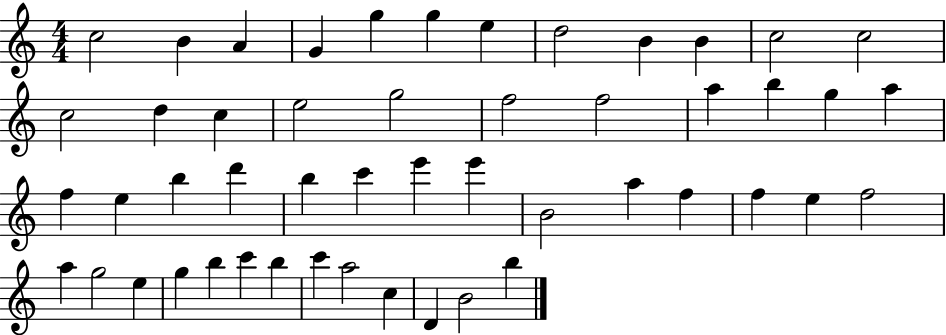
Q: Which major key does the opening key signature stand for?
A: C major